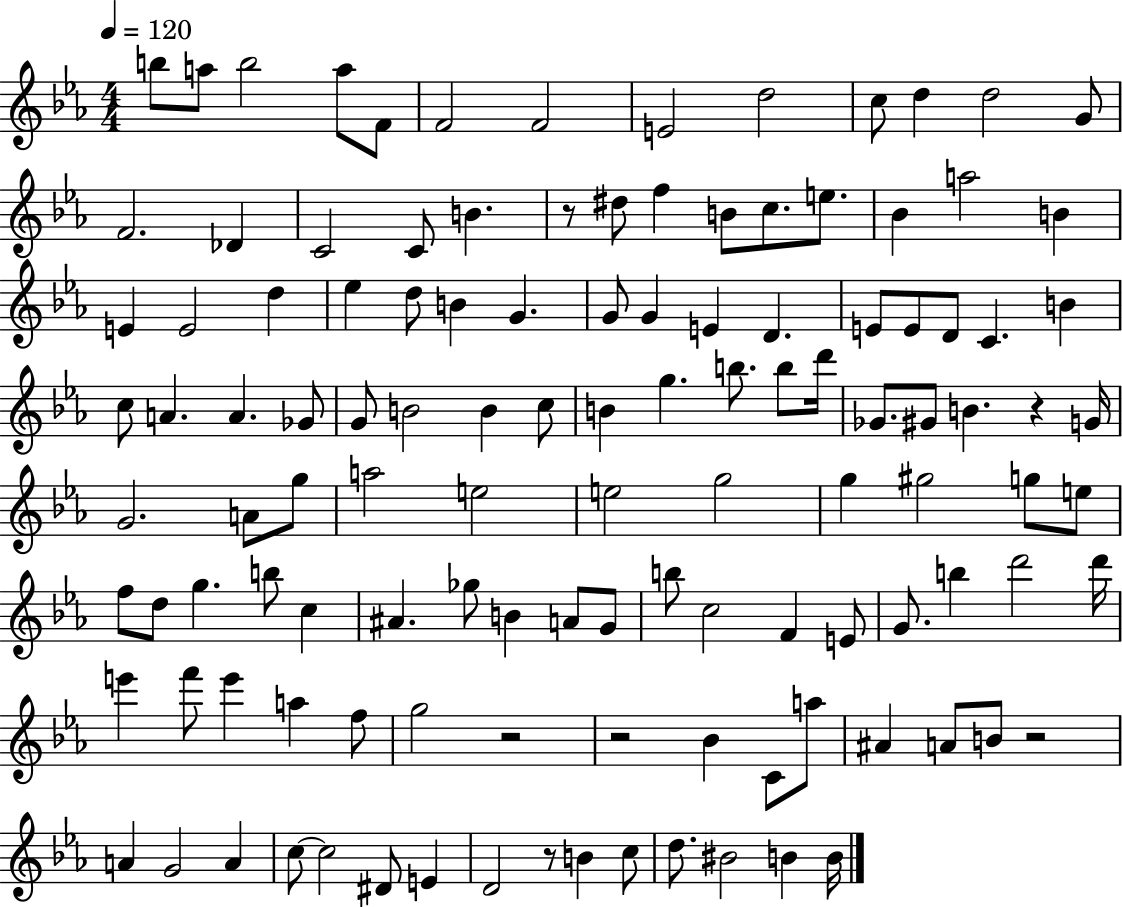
{
  \clef treble
  \numericTimeSignature
  \time 4/4
  \key ees \major
  \tempo 4 = 120
  b''8 a''8 b''2 a''8 f'8 | f'2 f'2 | e'2 d''2 | c''8 d''4 d''2 g'8 | \break f'2. des'4 | c'2 c'8 b'4. | r8 dis''8 f''4 b'8 c''8. e''8. | bes'4 a''2 b'4 | \break e'4 e'2 d''4 | ees''4 d''8 b'4 g'4. | g'8 g'4 e'4 d'4. | e'8 e'8 d'8 c'4. b'4 | \break c''8 a'4. a'4. ges'8 | g'8 b'2 b'4 c''8 | b'4 g''4. b''8. b''8 d'''16 | ges'8. gis'8 b'4. r4 g'16 | \break g'2. a'8 g''8 | a''2 e''2 | e''2 g''2 | g''4 gis''2 g''8 e''8 | \break f''8 d''8 g''4. b''8 c''4 | ais'4. ges''8 b'4 a'8 g'8 | b''8 c''2 f'4 e'8 | g'8. b''4 d'''2 d'''16 | \break e'''4 f'''8 e'''4 a''4 f''8 | g''2 r2 | r2 bes'4 c'8 a''8 | ais'4 a'8 b'8 r2 | \break a'4 g'2 a'4 | c''8~ c''2 dis'8 e'4 | d'2 r8 b'4 c''8 | d''8. bis'2 b'4 b'16 | \break \bar "|."
}